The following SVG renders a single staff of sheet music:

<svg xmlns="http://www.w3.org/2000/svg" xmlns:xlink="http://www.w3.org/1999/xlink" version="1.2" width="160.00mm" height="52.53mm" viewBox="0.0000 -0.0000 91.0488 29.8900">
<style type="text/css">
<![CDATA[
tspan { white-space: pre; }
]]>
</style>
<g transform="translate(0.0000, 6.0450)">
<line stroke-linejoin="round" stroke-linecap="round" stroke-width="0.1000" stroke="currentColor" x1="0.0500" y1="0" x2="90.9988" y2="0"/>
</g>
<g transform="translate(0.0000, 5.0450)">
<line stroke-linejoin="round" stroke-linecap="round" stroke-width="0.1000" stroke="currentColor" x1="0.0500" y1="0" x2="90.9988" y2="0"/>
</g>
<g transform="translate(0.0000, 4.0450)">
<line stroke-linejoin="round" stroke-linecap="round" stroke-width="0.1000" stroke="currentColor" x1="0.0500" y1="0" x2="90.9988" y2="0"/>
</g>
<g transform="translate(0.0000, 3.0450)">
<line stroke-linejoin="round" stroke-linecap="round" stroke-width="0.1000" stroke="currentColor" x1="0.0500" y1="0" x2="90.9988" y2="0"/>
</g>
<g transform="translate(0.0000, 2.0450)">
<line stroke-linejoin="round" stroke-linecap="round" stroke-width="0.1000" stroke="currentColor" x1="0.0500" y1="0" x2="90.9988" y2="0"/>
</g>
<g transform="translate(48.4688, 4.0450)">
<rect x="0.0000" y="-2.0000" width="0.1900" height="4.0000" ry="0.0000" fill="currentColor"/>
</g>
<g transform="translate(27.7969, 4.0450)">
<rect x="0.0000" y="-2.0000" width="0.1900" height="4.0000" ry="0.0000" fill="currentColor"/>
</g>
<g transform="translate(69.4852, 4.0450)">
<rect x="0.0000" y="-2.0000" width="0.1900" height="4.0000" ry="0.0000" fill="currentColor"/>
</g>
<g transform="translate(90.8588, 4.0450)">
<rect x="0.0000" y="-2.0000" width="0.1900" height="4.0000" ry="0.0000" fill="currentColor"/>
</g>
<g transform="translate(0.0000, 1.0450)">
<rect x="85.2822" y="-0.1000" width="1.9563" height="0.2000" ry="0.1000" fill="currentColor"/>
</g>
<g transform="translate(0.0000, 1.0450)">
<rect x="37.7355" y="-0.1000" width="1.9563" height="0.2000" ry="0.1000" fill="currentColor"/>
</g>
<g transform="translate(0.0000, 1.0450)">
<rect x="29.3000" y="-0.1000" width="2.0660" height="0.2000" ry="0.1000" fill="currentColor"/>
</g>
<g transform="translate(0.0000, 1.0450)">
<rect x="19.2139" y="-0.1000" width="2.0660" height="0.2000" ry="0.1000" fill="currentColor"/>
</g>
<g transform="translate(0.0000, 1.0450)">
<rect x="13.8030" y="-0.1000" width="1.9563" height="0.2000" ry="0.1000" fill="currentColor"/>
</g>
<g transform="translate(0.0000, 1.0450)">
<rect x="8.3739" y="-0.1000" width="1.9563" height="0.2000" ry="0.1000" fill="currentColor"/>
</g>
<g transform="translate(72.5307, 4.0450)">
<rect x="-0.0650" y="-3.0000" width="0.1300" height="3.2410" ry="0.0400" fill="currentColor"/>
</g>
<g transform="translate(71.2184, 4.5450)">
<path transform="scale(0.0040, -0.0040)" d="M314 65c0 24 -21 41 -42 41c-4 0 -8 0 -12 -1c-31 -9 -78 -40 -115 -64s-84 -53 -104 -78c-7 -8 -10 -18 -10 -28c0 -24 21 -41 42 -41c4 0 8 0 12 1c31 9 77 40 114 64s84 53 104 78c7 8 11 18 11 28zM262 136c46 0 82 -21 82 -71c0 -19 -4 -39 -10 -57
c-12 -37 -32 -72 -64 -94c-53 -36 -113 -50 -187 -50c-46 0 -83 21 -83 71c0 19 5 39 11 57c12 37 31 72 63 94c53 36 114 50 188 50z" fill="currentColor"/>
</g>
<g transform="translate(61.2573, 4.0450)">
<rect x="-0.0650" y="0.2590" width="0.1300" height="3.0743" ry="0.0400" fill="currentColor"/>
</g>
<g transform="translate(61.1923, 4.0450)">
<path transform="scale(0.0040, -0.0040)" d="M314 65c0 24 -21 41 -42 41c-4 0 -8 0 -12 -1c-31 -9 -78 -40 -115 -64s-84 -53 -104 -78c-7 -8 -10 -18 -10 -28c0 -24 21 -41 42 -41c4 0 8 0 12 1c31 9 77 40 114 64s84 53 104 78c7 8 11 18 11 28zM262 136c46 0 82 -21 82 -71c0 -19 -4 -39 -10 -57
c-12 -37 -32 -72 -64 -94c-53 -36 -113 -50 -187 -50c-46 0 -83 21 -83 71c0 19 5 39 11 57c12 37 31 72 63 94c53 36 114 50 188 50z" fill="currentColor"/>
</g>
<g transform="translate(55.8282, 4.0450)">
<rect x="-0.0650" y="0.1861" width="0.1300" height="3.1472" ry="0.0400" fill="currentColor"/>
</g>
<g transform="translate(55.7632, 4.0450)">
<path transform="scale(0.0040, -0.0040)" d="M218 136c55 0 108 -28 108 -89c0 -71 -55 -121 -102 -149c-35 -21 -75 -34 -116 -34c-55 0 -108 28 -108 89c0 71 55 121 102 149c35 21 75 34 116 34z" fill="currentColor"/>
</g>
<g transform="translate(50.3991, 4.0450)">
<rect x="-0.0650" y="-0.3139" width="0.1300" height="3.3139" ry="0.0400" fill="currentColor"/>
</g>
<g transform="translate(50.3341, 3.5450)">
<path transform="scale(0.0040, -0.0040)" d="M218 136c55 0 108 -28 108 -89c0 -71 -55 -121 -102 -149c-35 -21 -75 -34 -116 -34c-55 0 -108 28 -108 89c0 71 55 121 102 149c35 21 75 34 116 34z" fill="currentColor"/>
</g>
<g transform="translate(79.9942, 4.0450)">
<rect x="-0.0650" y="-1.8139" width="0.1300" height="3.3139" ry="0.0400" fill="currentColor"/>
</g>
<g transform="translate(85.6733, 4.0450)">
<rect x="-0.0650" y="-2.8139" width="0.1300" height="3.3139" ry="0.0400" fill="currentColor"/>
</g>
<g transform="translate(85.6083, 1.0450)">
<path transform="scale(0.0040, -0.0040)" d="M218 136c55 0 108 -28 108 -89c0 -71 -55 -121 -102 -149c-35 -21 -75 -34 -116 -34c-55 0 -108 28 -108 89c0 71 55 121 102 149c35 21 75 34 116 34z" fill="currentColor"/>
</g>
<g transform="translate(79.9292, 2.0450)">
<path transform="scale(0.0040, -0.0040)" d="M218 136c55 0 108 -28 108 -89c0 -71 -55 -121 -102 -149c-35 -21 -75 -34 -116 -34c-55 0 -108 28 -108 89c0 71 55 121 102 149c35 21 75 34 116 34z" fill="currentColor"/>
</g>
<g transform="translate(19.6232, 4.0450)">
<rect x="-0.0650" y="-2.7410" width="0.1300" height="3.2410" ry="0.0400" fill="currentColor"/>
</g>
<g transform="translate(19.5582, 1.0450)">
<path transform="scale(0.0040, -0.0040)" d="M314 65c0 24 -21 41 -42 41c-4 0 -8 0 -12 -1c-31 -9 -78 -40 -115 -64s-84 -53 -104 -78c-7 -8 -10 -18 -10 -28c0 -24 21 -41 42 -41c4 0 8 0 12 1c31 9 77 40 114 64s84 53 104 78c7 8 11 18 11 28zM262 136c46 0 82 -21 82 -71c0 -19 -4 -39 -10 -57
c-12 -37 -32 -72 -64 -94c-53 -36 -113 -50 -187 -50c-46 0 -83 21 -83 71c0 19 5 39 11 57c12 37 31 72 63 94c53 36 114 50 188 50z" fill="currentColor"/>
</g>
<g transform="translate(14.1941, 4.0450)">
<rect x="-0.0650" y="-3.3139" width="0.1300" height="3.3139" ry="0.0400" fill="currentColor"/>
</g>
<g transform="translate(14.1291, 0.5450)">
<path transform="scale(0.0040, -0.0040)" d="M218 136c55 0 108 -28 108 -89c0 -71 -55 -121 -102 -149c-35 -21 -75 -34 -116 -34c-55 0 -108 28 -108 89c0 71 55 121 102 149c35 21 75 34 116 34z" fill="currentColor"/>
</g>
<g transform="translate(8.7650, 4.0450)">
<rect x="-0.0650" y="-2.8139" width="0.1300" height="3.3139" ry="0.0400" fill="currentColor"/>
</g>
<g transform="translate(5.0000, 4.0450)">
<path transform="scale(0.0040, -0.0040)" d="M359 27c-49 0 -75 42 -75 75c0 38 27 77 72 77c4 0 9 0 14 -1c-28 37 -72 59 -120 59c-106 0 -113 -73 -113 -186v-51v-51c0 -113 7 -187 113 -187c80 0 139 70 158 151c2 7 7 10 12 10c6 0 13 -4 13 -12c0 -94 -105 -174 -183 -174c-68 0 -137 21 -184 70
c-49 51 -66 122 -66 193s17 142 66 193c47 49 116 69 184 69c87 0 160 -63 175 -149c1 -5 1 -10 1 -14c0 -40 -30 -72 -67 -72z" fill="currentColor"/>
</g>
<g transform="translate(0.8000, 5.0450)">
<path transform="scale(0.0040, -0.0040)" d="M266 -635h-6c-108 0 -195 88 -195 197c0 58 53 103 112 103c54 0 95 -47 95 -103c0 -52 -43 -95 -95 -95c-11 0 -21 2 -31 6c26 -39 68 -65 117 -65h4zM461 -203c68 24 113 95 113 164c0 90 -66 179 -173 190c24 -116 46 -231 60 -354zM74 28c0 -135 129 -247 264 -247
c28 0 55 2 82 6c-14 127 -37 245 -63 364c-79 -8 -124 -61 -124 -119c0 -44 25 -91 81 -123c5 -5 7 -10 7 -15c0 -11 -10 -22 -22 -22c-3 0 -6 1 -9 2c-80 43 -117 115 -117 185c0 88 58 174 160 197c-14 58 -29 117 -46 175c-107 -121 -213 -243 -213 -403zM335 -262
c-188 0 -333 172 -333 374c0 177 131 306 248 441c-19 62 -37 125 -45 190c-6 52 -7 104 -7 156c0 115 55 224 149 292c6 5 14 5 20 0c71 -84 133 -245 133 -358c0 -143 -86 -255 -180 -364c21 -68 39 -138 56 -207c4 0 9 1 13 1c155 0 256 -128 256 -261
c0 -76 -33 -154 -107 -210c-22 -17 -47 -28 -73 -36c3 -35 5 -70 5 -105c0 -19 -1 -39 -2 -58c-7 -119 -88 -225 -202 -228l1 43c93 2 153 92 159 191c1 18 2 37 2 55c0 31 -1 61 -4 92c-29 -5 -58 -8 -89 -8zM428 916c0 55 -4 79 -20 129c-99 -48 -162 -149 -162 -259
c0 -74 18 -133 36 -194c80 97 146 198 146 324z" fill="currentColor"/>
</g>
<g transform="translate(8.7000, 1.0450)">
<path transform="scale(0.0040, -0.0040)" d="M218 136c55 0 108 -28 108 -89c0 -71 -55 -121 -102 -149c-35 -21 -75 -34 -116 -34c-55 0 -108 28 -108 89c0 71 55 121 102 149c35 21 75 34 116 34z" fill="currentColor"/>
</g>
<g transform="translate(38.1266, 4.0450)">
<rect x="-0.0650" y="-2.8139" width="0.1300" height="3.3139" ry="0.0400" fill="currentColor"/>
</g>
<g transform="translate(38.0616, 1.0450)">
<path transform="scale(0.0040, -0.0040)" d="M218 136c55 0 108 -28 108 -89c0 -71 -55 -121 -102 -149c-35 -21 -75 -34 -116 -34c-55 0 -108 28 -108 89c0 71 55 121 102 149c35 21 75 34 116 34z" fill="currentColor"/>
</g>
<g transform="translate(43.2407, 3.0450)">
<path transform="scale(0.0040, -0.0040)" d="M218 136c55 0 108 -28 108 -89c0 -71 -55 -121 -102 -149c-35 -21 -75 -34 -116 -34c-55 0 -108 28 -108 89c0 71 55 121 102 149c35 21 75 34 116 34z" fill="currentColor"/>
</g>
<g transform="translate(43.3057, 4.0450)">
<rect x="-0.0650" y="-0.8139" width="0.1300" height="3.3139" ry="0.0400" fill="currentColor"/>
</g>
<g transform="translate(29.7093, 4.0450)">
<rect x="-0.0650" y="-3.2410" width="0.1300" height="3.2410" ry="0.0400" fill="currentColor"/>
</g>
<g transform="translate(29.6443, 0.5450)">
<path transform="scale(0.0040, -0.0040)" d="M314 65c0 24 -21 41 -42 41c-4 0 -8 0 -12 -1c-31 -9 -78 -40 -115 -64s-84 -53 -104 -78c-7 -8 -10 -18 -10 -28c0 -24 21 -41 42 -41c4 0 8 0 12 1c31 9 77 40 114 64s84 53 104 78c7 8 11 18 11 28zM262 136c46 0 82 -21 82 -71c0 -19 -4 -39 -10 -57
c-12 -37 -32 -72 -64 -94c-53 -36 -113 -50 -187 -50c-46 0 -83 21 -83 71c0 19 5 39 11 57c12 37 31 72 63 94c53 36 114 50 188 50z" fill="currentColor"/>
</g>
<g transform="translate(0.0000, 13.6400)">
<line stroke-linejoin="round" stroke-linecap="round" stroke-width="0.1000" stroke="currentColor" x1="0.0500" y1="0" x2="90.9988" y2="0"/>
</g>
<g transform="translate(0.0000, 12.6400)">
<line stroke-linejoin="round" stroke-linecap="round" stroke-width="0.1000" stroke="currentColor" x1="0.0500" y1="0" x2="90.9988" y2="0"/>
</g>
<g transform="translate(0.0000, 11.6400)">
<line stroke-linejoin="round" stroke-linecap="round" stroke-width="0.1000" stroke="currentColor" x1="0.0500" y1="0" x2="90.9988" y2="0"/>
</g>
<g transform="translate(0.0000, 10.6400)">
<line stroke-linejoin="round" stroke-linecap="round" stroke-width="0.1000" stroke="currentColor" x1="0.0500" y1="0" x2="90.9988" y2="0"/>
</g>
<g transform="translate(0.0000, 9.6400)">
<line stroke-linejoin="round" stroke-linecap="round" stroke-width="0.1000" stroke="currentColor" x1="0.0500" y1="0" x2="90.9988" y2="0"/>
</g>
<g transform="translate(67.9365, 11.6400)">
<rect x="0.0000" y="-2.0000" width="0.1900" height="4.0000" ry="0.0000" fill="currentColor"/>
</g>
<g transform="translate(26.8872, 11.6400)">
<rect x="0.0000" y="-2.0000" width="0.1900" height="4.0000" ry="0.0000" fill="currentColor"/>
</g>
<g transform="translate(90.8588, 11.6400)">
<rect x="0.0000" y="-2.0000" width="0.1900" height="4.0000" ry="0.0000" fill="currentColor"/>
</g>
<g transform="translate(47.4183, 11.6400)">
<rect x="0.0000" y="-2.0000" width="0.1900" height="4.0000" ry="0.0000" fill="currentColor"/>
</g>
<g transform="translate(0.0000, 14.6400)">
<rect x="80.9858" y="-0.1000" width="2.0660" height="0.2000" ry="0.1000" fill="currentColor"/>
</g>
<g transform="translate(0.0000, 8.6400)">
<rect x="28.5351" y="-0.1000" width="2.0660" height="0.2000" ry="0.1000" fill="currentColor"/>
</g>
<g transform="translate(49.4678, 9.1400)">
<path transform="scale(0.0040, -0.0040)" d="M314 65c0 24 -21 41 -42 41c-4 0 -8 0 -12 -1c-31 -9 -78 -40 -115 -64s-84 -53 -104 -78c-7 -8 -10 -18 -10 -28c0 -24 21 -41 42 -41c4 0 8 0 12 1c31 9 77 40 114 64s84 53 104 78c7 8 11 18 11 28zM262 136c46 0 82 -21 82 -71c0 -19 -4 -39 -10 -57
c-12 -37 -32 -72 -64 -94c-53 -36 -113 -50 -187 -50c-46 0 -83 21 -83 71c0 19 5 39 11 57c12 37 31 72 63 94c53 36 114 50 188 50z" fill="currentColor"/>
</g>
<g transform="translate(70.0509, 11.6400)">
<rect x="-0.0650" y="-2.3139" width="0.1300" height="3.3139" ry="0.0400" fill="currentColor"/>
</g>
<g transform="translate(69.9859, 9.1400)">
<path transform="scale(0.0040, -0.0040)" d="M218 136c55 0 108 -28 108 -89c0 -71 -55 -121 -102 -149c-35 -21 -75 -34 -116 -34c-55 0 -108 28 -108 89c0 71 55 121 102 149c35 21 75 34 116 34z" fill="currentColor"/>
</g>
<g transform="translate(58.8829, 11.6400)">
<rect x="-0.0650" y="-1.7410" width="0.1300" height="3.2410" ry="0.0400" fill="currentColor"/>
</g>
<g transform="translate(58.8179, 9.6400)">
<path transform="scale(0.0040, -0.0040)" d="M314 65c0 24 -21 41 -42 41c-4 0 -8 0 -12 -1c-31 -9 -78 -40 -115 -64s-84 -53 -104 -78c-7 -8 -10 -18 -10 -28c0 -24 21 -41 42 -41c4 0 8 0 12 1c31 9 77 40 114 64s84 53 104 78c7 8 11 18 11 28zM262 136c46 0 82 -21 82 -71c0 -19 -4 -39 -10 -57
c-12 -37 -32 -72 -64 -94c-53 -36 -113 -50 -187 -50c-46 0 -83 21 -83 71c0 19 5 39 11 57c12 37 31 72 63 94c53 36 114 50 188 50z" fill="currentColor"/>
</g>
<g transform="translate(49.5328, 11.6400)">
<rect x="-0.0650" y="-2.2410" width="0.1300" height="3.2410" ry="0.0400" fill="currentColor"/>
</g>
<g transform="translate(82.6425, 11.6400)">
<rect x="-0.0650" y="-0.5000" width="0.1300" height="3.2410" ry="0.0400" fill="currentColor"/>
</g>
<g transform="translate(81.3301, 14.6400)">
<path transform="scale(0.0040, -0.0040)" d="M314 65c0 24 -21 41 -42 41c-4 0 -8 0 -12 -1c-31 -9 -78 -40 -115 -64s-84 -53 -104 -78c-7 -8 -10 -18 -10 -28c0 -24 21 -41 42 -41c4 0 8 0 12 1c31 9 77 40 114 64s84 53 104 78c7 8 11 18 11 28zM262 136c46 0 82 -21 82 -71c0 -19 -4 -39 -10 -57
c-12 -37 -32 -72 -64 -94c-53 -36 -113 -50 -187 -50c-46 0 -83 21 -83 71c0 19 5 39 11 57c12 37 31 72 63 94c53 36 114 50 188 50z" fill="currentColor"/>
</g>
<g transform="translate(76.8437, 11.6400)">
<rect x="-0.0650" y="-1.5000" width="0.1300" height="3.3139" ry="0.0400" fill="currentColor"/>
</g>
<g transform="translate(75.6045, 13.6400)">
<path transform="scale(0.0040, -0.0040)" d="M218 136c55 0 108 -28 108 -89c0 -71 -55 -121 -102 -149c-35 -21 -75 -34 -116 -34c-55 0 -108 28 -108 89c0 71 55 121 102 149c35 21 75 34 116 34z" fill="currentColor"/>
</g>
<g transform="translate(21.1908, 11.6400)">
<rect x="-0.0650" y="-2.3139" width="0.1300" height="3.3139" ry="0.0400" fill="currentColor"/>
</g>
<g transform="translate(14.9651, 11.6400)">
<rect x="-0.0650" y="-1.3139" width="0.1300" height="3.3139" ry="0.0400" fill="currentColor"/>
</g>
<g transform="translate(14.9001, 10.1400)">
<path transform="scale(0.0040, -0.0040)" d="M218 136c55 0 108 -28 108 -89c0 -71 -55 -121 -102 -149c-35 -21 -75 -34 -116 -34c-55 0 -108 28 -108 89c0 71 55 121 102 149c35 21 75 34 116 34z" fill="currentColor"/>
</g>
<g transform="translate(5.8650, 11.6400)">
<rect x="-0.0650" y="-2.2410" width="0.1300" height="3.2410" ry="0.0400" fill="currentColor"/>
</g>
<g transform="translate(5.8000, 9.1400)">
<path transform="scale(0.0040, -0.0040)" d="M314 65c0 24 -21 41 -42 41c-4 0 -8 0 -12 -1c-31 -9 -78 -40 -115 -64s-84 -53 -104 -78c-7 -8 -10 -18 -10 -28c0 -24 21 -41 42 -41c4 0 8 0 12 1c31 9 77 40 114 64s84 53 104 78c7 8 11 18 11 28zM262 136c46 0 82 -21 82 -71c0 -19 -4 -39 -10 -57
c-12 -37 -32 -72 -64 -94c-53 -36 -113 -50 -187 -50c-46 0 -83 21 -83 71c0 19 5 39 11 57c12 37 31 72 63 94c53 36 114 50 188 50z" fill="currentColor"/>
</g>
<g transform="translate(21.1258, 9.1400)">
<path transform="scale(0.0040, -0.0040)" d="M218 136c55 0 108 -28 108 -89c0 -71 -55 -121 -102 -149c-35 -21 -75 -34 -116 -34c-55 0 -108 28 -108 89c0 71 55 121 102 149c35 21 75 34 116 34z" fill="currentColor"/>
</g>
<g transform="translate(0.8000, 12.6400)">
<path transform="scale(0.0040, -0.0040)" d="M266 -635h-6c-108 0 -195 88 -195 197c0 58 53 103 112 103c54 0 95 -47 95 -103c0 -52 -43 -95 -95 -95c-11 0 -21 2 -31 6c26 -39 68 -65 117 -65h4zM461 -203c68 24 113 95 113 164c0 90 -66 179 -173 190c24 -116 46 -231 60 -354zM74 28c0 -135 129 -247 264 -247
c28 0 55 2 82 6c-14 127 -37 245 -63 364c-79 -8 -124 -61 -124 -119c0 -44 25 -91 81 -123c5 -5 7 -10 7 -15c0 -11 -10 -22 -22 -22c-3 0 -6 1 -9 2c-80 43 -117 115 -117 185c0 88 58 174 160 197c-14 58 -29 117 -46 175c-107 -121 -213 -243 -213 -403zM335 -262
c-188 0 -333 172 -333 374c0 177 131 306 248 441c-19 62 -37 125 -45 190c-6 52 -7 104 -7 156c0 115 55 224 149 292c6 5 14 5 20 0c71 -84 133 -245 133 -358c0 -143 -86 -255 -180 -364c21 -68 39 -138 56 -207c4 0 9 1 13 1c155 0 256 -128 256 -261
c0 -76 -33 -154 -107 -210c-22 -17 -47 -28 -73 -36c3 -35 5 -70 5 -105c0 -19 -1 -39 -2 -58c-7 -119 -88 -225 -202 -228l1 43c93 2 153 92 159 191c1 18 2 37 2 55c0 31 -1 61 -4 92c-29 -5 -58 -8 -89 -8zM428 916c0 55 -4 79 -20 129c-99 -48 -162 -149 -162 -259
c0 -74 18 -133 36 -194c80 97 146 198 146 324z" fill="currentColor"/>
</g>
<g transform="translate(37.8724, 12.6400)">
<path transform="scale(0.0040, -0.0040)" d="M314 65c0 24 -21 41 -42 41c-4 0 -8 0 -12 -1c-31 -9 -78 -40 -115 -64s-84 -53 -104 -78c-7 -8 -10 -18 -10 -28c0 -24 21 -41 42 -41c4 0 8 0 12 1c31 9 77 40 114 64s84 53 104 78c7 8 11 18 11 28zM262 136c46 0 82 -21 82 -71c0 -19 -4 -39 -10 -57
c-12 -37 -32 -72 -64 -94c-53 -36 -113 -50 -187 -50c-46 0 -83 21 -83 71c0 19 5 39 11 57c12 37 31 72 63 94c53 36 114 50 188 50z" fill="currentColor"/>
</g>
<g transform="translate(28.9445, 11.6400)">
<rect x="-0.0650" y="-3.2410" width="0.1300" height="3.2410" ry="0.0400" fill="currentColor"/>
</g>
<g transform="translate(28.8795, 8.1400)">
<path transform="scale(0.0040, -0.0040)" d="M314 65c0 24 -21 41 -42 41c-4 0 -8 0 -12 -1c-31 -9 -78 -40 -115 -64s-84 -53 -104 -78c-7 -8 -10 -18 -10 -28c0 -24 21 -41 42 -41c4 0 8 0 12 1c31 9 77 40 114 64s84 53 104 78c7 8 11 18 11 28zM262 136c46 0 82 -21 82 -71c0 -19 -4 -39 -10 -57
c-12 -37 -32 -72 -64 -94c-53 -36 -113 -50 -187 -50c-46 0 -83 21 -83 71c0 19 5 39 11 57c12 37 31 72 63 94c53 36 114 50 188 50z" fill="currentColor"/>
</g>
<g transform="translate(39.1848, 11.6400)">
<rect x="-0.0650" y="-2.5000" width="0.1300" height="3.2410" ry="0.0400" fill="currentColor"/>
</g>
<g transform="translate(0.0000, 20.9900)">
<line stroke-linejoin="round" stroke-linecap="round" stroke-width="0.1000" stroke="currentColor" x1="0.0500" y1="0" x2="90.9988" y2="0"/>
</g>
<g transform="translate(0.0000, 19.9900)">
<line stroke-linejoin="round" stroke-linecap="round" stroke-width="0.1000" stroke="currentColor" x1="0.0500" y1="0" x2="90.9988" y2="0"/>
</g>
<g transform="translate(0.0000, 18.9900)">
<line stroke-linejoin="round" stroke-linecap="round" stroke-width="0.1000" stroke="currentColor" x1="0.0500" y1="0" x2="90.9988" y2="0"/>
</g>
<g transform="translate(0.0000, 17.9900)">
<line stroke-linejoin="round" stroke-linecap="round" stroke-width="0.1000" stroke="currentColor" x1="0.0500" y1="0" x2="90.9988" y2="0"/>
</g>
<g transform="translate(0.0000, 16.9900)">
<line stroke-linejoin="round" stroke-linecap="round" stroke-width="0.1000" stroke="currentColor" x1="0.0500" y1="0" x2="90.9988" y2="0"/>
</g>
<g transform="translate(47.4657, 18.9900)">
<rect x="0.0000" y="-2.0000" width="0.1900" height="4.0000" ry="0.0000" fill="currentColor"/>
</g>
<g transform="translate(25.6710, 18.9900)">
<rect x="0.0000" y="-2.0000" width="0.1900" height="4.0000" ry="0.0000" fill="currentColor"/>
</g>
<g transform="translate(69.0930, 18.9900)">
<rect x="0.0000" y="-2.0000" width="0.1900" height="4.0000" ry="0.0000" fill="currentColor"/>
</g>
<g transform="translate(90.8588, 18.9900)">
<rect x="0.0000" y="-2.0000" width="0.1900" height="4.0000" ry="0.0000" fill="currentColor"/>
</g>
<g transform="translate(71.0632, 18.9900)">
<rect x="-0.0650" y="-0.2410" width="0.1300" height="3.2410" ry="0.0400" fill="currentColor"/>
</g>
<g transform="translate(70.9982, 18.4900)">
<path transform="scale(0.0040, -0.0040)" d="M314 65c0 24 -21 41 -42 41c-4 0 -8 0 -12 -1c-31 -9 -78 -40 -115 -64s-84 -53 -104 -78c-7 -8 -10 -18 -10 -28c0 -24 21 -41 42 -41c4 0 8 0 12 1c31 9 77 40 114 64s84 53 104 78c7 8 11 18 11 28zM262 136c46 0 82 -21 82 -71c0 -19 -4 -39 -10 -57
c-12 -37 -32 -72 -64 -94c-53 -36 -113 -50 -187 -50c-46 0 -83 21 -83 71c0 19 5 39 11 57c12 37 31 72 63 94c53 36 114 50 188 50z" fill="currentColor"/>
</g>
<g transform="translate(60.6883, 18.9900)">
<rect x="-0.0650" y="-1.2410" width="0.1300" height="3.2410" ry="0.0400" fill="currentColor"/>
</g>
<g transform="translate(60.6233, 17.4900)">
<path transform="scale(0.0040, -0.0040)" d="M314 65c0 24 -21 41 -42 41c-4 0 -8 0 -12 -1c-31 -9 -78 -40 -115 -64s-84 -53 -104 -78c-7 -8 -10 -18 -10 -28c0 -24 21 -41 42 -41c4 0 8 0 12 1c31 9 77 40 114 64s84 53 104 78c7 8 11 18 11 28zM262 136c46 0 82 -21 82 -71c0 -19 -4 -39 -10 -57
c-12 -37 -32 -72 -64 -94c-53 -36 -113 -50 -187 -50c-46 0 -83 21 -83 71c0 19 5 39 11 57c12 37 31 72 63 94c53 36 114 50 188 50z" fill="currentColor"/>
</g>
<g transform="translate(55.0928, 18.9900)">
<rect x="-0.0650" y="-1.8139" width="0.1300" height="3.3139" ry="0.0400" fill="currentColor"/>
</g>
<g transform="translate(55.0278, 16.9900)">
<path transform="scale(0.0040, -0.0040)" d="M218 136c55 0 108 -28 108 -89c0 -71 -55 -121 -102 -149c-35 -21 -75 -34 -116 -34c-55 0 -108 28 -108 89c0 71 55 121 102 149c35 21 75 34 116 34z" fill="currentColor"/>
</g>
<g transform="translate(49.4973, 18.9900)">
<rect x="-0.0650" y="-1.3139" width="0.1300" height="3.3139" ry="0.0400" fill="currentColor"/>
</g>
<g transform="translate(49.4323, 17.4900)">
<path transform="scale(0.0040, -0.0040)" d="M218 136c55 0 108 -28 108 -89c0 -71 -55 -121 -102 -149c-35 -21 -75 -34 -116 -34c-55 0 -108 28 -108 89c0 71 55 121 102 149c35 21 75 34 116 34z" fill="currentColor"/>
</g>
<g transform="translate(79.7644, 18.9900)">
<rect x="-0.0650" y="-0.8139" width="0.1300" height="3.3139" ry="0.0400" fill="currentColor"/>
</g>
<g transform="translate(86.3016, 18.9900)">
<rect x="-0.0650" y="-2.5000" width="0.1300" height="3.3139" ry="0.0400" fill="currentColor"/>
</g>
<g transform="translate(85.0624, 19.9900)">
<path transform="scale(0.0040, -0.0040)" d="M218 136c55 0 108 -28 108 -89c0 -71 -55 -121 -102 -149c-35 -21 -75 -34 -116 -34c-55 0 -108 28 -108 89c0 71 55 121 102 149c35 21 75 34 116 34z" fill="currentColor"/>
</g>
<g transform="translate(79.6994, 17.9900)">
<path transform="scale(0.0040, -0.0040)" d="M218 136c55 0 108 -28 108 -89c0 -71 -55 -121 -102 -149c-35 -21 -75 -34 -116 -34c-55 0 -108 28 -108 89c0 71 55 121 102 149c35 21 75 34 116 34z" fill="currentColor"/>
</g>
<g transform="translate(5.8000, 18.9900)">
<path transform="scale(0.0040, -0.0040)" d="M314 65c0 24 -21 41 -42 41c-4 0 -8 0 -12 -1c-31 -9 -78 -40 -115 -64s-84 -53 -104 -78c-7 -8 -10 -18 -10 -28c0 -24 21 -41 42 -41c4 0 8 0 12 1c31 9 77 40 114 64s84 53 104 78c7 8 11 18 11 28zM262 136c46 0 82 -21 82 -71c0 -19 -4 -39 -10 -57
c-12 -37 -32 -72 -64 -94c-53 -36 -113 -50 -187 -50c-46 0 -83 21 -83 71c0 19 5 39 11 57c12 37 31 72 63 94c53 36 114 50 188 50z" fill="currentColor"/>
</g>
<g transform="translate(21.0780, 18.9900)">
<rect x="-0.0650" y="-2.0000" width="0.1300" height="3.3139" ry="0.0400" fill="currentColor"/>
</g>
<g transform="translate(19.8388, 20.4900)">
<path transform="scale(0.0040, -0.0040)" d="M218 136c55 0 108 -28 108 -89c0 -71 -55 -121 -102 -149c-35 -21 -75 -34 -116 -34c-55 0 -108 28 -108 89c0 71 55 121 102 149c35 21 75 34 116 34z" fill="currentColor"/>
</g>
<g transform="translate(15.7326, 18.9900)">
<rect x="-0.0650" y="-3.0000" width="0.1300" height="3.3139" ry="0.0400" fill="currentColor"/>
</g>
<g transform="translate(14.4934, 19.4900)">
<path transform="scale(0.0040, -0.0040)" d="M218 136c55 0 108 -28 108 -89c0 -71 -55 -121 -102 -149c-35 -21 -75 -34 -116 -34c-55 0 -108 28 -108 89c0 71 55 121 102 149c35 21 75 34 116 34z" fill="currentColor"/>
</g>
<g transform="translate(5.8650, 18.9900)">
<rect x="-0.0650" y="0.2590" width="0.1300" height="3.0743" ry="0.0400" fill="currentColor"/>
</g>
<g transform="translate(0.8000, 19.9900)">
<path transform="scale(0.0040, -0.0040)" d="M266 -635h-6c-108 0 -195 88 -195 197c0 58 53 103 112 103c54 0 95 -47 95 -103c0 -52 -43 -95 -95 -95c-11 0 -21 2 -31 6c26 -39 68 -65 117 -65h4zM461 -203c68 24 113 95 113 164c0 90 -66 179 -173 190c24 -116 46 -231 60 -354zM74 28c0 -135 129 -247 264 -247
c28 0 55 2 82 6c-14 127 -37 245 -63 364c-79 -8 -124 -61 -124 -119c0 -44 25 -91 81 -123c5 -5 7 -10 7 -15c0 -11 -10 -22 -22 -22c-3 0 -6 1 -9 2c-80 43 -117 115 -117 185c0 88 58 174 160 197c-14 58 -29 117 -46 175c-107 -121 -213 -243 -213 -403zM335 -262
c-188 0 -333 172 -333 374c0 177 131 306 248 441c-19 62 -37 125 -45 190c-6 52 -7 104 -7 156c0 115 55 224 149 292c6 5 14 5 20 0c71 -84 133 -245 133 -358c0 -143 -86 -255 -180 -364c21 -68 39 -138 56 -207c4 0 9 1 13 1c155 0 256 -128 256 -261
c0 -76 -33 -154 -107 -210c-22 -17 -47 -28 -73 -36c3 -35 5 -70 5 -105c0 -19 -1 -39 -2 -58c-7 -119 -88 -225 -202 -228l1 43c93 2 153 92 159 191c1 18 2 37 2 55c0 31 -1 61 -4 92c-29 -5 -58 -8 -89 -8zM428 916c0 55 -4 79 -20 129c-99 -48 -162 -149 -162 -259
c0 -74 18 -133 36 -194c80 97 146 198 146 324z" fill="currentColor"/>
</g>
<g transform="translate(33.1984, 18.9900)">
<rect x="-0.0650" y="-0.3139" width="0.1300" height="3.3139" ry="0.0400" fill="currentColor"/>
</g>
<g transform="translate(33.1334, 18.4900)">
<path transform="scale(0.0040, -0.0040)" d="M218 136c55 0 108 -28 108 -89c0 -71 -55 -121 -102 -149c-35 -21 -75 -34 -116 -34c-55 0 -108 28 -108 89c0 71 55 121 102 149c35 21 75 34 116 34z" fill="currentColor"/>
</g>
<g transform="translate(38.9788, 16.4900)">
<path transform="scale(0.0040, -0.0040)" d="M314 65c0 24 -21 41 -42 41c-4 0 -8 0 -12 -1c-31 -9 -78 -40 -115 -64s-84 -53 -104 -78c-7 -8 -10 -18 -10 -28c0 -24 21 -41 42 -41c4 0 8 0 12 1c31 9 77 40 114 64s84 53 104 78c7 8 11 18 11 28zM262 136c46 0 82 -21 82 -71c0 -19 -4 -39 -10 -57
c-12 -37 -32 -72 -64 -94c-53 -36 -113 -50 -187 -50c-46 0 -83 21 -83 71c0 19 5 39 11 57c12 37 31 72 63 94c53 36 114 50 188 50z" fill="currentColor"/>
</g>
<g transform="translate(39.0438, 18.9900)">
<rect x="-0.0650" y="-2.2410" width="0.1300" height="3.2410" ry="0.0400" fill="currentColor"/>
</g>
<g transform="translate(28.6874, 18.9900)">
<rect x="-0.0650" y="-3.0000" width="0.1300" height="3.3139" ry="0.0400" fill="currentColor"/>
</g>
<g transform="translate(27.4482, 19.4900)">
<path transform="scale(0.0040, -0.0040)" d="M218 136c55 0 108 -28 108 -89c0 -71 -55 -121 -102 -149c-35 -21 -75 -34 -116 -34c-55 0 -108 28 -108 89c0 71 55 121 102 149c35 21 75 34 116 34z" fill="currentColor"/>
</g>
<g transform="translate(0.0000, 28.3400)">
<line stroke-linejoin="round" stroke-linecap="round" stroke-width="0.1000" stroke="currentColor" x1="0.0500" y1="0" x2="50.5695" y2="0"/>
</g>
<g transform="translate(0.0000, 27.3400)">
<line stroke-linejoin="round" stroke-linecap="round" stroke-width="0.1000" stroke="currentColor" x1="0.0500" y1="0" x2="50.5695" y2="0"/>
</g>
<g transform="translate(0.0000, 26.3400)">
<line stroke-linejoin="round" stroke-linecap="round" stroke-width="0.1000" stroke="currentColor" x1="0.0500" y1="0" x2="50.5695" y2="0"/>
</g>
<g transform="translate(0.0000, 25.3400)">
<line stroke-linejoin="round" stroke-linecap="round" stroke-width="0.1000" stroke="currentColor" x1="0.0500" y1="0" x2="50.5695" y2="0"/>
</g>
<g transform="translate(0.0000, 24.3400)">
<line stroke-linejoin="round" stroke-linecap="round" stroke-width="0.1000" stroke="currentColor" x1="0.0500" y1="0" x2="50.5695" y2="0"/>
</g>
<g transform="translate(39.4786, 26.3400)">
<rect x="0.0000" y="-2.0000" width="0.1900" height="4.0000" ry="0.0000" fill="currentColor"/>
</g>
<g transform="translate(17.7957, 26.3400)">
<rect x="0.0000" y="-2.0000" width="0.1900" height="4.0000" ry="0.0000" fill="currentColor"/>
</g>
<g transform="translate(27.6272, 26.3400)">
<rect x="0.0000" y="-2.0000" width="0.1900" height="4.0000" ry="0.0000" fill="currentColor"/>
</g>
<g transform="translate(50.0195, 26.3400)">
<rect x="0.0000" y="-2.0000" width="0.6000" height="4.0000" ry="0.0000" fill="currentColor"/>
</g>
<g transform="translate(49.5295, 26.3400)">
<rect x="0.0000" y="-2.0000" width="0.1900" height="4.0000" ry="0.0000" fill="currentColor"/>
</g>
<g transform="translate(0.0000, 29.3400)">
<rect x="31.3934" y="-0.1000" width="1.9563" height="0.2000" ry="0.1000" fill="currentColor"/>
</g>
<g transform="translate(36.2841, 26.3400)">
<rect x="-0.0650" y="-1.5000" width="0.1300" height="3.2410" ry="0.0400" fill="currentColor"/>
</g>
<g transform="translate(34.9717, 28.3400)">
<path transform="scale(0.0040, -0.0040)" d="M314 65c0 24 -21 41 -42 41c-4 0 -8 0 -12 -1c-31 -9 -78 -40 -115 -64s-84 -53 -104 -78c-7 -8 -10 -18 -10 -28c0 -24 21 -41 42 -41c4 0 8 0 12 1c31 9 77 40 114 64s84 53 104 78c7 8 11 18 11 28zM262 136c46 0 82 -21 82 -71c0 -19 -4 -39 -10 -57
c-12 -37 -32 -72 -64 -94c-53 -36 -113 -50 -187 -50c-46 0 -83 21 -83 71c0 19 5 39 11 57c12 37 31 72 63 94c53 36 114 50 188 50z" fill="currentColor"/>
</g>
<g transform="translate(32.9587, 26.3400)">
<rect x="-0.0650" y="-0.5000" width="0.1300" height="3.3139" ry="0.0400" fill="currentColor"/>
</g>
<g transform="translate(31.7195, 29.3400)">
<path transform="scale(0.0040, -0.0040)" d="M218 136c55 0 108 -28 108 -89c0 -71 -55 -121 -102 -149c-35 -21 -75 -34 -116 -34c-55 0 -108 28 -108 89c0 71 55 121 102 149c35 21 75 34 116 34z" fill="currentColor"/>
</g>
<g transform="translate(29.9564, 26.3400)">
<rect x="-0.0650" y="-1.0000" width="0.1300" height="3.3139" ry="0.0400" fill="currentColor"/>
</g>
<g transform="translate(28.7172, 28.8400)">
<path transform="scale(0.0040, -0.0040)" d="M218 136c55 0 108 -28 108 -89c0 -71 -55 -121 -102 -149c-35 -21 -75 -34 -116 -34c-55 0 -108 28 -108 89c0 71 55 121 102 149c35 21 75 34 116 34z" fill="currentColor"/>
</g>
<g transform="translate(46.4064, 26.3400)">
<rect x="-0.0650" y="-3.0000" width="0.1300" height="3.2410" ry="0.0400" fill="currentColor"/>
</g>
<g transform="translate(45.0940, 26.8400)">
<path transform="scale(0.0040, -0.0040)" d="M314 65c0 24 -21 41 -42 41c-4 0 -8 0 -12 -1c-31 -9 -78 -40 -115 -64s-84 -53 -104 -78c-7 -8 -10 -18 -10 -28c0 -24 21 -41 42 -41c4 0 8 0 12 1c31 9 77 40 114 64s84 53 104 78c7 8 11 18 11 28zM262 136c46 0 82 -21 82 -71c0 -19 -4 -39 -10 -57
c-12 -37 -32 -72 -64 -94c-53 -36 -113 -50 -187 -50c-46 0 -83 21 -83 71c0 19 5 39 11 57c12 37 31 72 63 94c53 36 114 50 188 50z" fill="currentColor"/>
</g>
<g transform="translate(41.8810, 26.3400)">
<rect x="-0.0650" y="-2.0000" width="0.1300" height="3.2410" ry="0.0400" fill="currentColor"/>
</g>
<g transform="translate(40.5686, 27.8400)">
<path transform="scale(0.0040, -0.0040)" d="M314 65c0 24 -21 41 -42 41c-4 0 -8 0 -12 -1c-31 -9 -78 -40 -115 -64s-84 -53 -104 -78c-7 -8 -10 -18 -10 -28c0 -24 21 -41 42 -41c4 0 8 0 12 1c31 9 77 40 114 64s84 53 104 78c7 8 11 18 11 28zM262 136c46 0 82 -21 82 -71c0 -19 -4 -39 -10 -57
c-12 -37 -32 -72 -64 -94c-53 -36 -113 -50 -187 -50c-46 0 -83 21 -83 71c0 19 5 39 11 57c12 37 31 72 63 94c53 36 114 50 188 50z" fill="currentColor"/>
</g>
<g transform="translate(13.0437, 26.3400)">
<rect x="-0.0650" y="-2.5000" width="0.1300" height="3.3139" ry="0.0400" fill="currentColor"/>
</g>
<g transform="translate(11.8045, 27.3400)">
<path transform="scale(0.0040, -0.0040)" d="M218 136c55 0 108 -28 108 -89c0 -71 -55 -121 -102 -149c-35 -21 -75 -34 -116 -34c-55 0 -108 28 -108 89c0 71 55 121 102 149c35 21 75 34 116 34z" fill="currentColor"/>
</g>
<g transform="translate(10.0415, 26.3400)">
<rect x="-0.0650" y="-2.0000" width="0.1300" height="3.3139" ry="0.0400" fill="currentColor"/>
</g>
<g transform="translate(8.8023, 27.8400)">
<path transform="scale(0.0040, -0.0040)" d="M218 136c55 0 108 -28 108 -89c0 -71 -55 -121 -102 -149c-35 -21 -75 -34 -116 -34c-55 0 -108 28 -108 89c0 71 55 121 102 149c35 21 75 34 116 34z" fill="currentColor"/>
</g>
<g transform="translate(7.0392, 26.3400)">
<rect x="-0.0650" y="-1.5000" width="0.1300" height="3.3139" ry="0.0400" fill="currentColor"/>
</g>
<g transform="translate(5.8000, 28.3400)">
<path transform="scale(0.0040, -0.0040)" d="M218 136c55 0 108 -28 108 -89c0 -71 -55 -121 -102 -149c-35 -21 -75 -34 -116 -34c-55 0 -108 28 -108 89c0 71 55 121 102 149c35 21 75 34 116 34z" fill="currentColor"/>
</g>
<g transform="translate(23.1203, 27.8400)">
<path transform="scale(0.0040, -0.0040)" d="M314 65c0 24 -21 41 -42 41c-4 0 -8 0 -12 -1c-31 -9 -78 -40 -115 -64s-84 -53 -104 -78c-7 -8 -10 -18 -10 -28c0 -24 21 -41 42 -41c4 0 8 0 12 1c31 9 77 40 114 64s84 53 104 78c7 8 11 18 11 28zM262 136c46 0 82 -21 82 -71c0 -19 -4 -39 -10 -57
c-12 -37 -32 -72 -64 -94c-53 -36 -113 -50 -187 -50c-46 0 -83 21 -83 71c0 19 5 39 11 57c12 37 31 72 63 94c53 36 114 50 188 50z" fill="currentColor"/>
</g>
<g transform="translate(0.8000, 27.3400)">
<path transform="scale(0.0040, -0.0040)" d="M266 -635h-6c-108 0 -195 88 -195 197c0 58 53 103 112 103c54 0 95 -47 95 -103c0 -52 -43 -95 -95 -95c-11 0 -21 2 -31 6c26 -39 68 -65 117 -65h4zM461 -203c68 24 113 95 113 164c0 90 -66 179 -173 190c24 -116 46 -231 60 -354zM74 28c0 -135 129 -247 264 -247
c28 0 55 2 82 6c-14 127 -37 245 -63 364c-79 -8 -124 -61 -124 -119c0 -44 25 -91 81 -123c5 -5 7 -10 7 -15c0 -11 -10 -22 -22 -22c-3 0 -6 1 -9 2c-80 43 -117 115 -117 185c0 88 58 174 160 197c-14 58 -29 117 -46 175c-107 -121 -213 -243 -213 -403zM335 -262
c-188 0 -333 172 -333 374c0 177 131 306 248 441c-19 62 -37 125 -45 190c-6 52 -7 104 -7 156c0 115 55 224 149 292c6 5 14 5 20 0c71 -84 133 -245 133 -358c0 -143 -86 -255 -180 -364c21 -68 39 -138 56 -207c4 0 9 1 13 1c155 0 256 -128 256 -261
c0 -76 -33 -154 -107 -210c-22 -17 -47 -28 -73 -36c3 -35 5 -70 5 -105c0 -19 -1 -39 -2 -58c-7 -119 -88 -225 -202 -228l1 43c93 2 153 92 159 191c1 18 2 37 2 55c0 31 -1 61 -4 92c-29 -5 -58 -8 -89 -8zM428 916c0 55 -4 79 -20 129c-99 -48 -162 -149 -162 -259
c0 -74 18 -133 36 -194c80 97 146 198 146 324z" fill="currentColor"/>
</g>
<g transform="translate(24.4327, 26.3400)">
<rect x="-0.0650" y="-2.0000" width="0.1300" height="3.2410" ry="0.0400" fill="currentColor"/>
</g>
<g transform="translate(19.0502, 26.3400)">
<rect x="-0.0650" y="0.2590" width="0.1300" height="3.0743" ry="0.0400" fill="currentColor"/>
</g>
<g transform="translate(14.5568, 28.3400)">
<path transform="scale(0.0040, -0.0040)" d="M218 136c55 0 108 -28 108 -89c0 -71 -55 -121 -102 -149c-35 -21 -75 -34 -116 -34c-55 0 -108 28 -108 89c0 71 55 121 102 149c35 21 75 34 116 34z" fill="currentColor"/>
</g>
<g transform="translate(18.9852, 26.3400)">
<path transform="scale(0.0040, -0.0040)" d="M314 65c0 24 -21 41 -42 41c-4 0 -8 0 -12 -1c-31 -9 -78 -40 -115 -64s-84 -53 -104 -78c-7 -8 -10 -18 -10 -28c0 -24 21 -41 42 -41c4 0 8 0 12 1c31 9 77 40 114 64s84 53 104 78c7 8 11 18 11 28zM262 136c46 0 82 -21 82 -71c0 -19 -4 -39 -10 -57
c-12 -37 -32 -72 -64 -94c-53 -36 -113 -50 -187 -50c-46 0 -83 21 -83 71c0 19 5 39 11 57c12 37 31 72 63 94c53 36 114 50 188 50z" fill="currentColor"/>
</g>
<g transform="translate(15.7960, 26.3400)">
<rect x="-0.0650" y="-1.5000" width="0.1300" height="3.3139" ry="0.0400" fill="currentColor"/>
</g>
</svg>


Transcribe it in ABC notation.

X:1
T:
M:C
L:1/8
K:C
a2 b2 a4 | b4 a2 d2 | c2 B2 B4 | A4 f2 a2 |
g4 e2 g2 | b4 G4 | g4 f4 | g2 E2 C4 |
B4 A2 F2 | A2 c2 g4 | e2 f2 e4 | c4 d2 G2 |
E2 F2 G2 E2 | B4 F4 | D2 C2 E4 | F4 A4 |]